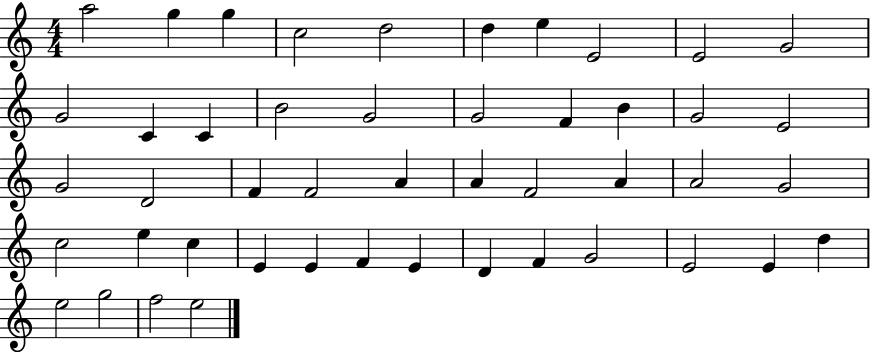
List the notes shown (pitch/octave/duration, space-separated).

A5/h G5/q G5/q C5/h D5/h D5/q E5/q E4/h E4/h G4/h G4/h C4/q C4/q B4/h G4/h G4/h F4/q B4/q G4/h E4/h G4/h D4/h F4/q F4/h A4/q A4/q F4/h A4/q A4/h G4/h C5/h E5/q C5/q E4/q E4/q F4/q E4/q D4/q F4/q G4/h E4/h E4/q D5/q E5/h G5/h F5/h E5/h